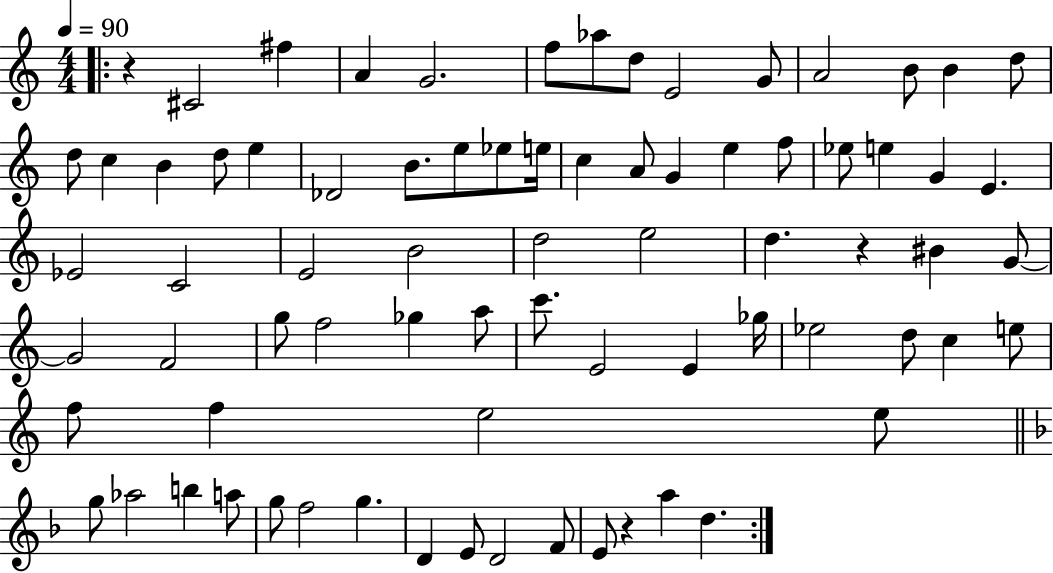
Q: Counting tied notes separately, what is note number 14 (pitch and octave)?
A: D5